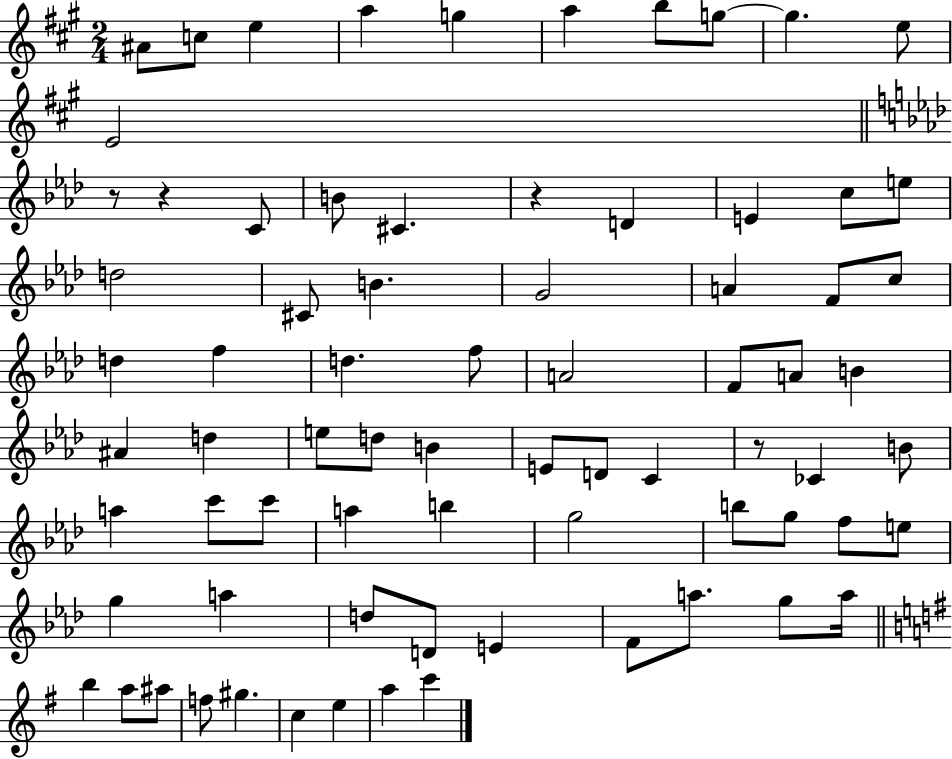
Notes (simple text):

A#4/e C5/e E5/q A5/q G5/q A5/q B5/e G5/e G5/q. E5/e E4/h R/e R/q C4/e B4/e C#4/q. R/q D4/q E4/q C5/e E5/e D5/h C#4/e B4/q. G4/h A4/q F4/e C5/e D5/q F5/q D5/q. F5/e A4/h F4/e A4/e B4/q A#4/q D5/q E5/e D5/e B4/q E4/e D4/e C4/q R/e Cb4/q B4/e A5/q C6/e C6/e A5/q B5/q G5/h B5/e G5/e F5/e E5/e G5/q A5/q D5/e D4/e E4/q F4/e A5/e. G5/e A5/s B5/q A5/e A#5/e F5/e G#5/q. C5/q E5/q A5/q C6/q